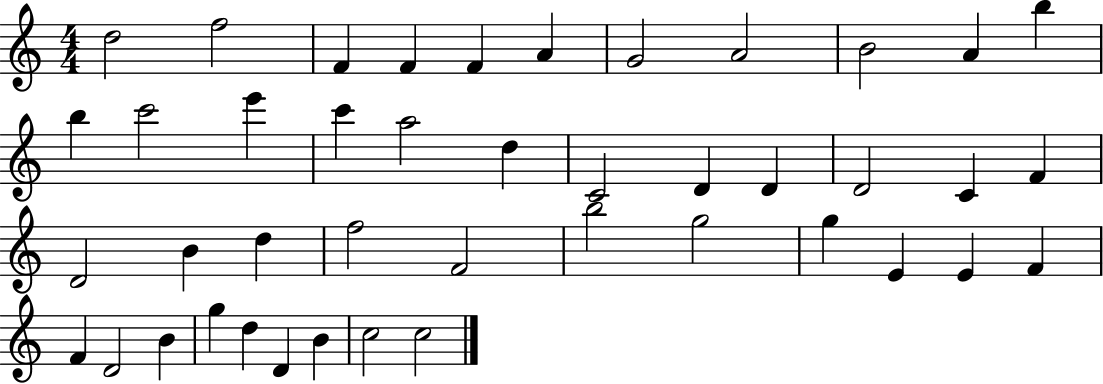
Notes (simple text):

D5/h F5/h F4/q F4/q F4/q A4/q G4/h A4/h B4/h A4/q B5/q B5/q C6/h E6/q C6/q A5/h D5/q C4/h D4/q D4/q D4/h C4/q F4/q D4/h B4/q D5/q F5/h F4/h B5/h G5/h G5/q E4/q E4/q F4/q F4/q D4/h B4/q G5/q D5/q D4/q B4/q C5/h C5/h